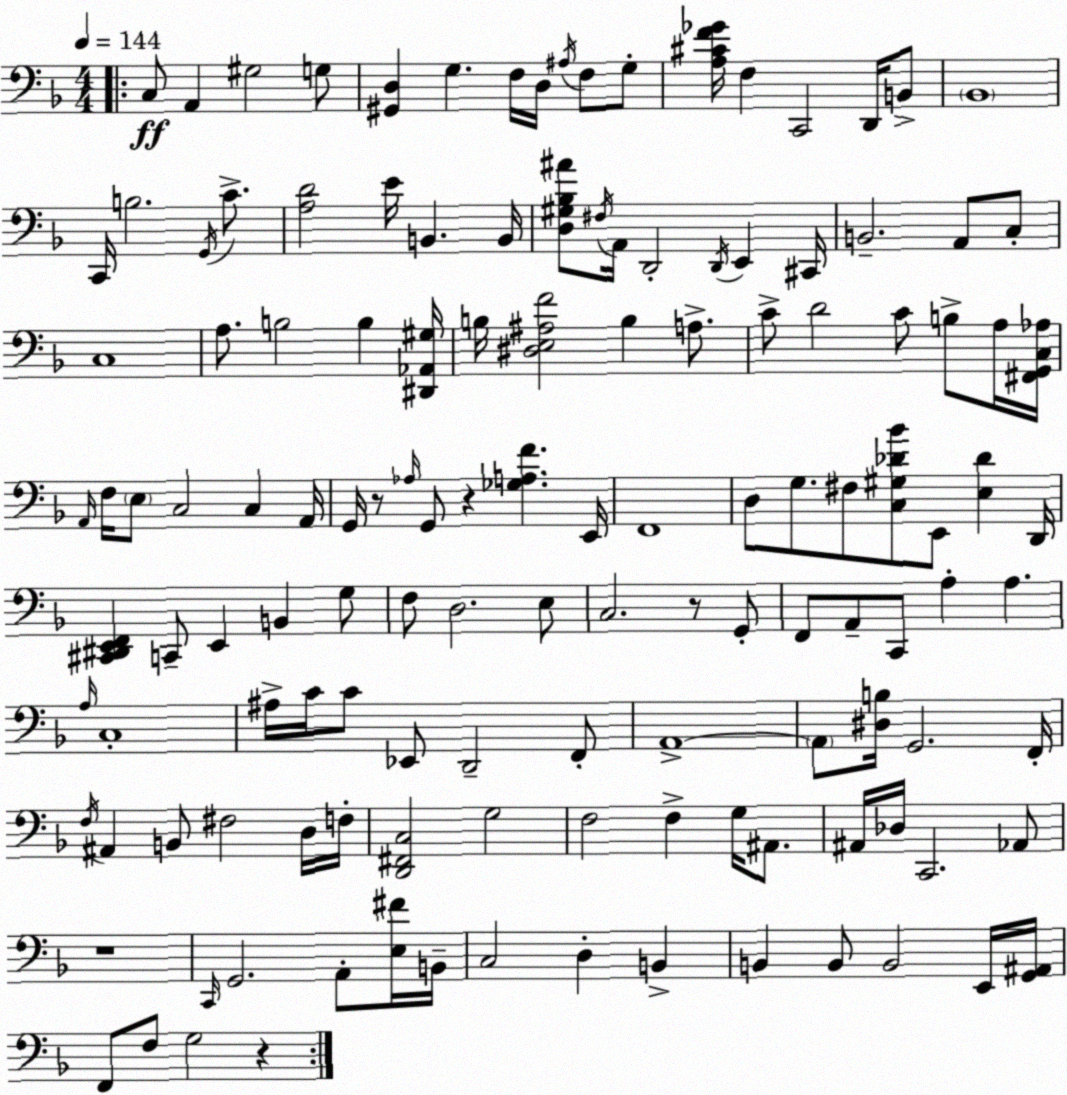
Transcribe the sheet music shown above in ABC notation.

X:1
T:
M:4/4
L:1/8
Q:1/4=144
K:Dm clef=bass
|: !ff!C, A,,2 ^G,4 =G, | [^G,,D,]2 =G,3 F,/2 D,/2 {/^A,/2} F, .=G, | [A,^CF_G]/2 F,2 =C,,4 D,,/2 !accent!=B,, | B,,8 |
C,,/2 =B,6 {/G,,/2} !accent!C3/2 | [A,D]4 E/2 =B,,3 =B,,/2 | [D,^G,B,^A] {/^F,/2} =A,,/2 .D,,4 {/D,,/2} E,,2 ^C,,/2 | !tenuto!=B,,6 A,, .C, |
C,8 | A,3/2 =B,4 =B,2 [^D,,_A,,^G,]/2 | =B,/2 [^D,E,^A,F]4 =B,2 !accent!=A,3/2 | !accent!C D4 C !accent!=B, A,/2 [^F,,G,,C,_A,]/2 |
{A,,/2} F,/2 E, C,4 C,2 A,,/2 | G,,/2 z {_A,/2} G,, z2 [_G,=A,F]3 E,,/2 | F,,8 | D, G,3/2 ^F, [C,^G,_DB] E,, [E,_D]2 =D,,/2 |
[^C,,^D,,E,,F,,]2 !tenuto!=C,, E,,2 =B,,2 G, | F, D,6 E, | C,6 z .G,, | F,, !tenuto!A,, C,, .A,2 A,3 |
{A,/2} .C,8 | !accent!^A,/2 C/2 C _E,, !tenuto!D,,4 .F,, | !accent!A,,8- | A,, [^D,=B,]/2 G,,6 .F,,/2 |
{/F,/2} ^A,,2 =B,, ^F,4 D,/2 .=F,/2 | [D,,^F,,C,]4 G,4 | F,4 !accent!F,2 G,/2 ^A,,3/2 | ^A,,/2 _D,/2 C,,6 _A,, |
z8 | {C,,/2} G,,6 .A,, [E,^F]/2 !tenuto!=B,,/2 | C,4 .D,2 !accent!=B,,2 | =B,,2 =B,, =B,,4 E,,/2 [G,,^A,,]/2 |
F,, F, G,4 z2 :|